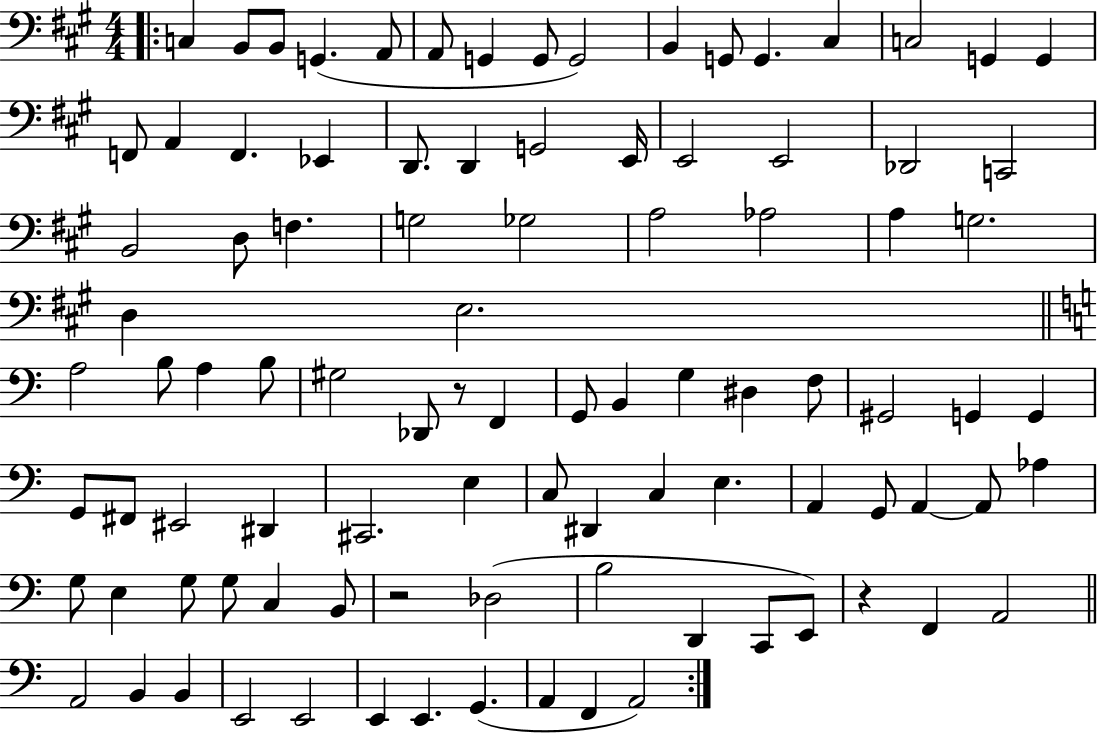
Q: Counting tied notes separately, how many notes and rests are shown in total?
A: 96